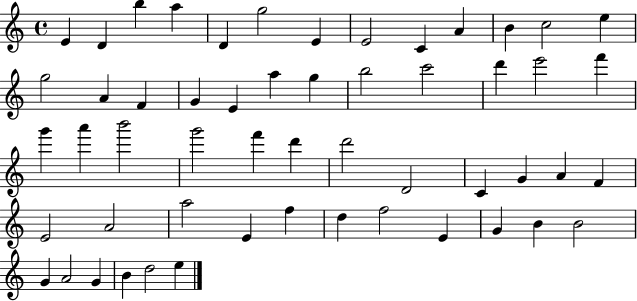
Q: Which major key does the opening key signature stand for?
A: C major